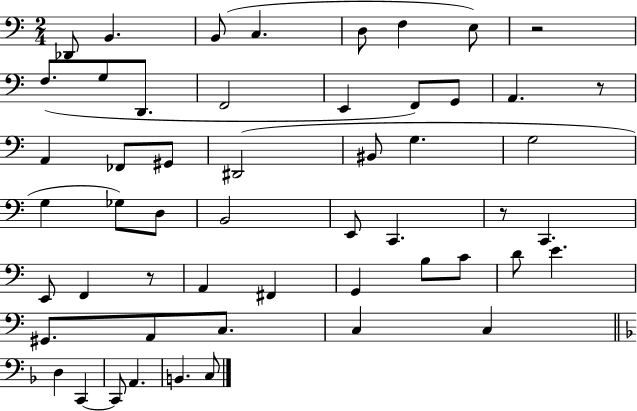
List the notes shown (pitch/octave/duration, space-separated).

Db2/e B2/q. B2/e C3/q. D3/e F3/q E3/e R/h F3/e. G3/e D2/e. F2/h E2/q F2/e G2/e A2/q. R/e A2/q Fb2/e G#2/e D#2/h B#2/e G3/q. G3/h G3/q Gb3/e D3/e B2/h E2/e C2/q. R/e C2/q. E2/e F2/q R/e A2/q F#2/q G2/q B3/e C4/e D4/e E4/q. G#2/e. A2/e C3/e. C3/q C3/q D3/q C2/q C2/e A2/q. B2/q. C3/e